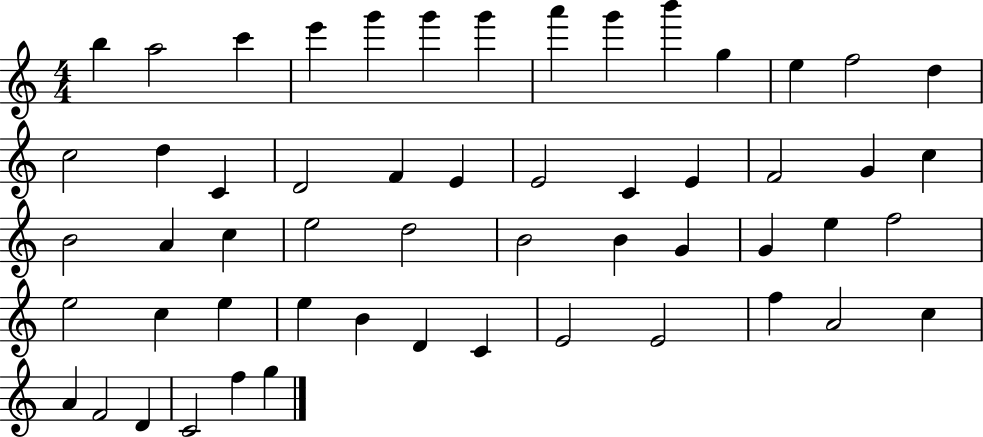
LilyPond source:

{
  \clef treble
  \numericTimeSignature
  \time 4/4
  \key c \major
  b''4 a''2 c'''4 | e'''4 g'''4 g'''4 g'''4 | a'''4 g'''4 b'''4 g''4 | e''4 f''2 d''4 | \break c''2 d''4 c'4 | d'2 f'4 e'4 | e'2 c'4 e'4 | f'2 g'4 c''4 | \break b'2 a'4 c''4 | e''2 d''2 | b'2 b'4 g'4 | g'4 e''4 f''2 | \break e''2 c''4 e''4 | e''4 b'4 d'4 c'4 | e'2 e'2 | f''4 a'2 c''4 | \break a'4 f'2 d'4 | c'2 f''4 g''4 | \bar "|."
}